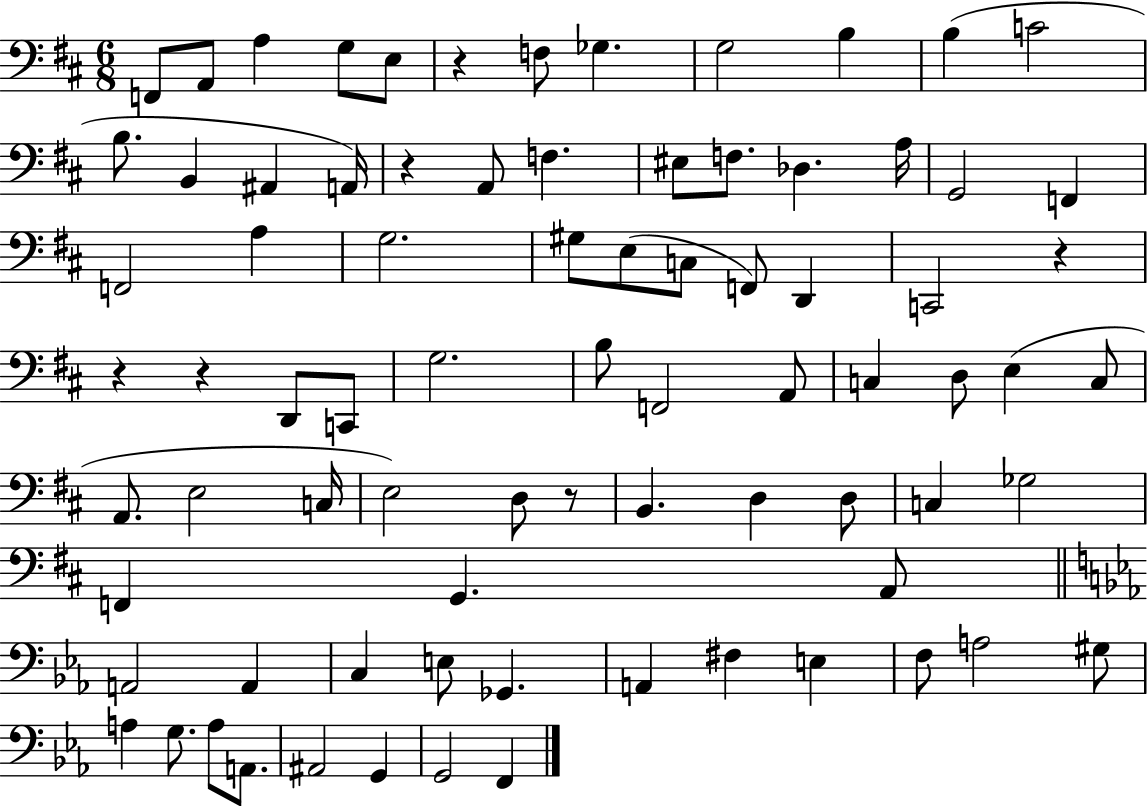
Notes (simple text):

F2/e A2/e A3/q G3/e E3/e R/q F3/e Gb3/q. G3/h B3/q B3/q C4/h B3/e. B2/q A#2/q A2/s R/q A2/e F3/q. E#3/e F3/e. Db3/q. A3/s G2/h F2/q F2/h A3/q G3/h. G#3/e E3/e C3/e F2/e D2/q C2/h R/q R/q R/q D2/e C2/e G3/h. B3/e F2/h A2/e C3/q D3/e E3/q C3/e A2/e. E3/h C3/s E3/h D3/e R/e B2/q. D3/q D3/e C3/q Gb3/h F2/q G2/q. A2/e A2/h A2/q C3/q E3/e Gb2/q. A2/q F#3/q E3/q F3/e A3/h G#3/e A3/q G3/e. A3/e A2/e. A#2/h G2/q G2/h F2/q